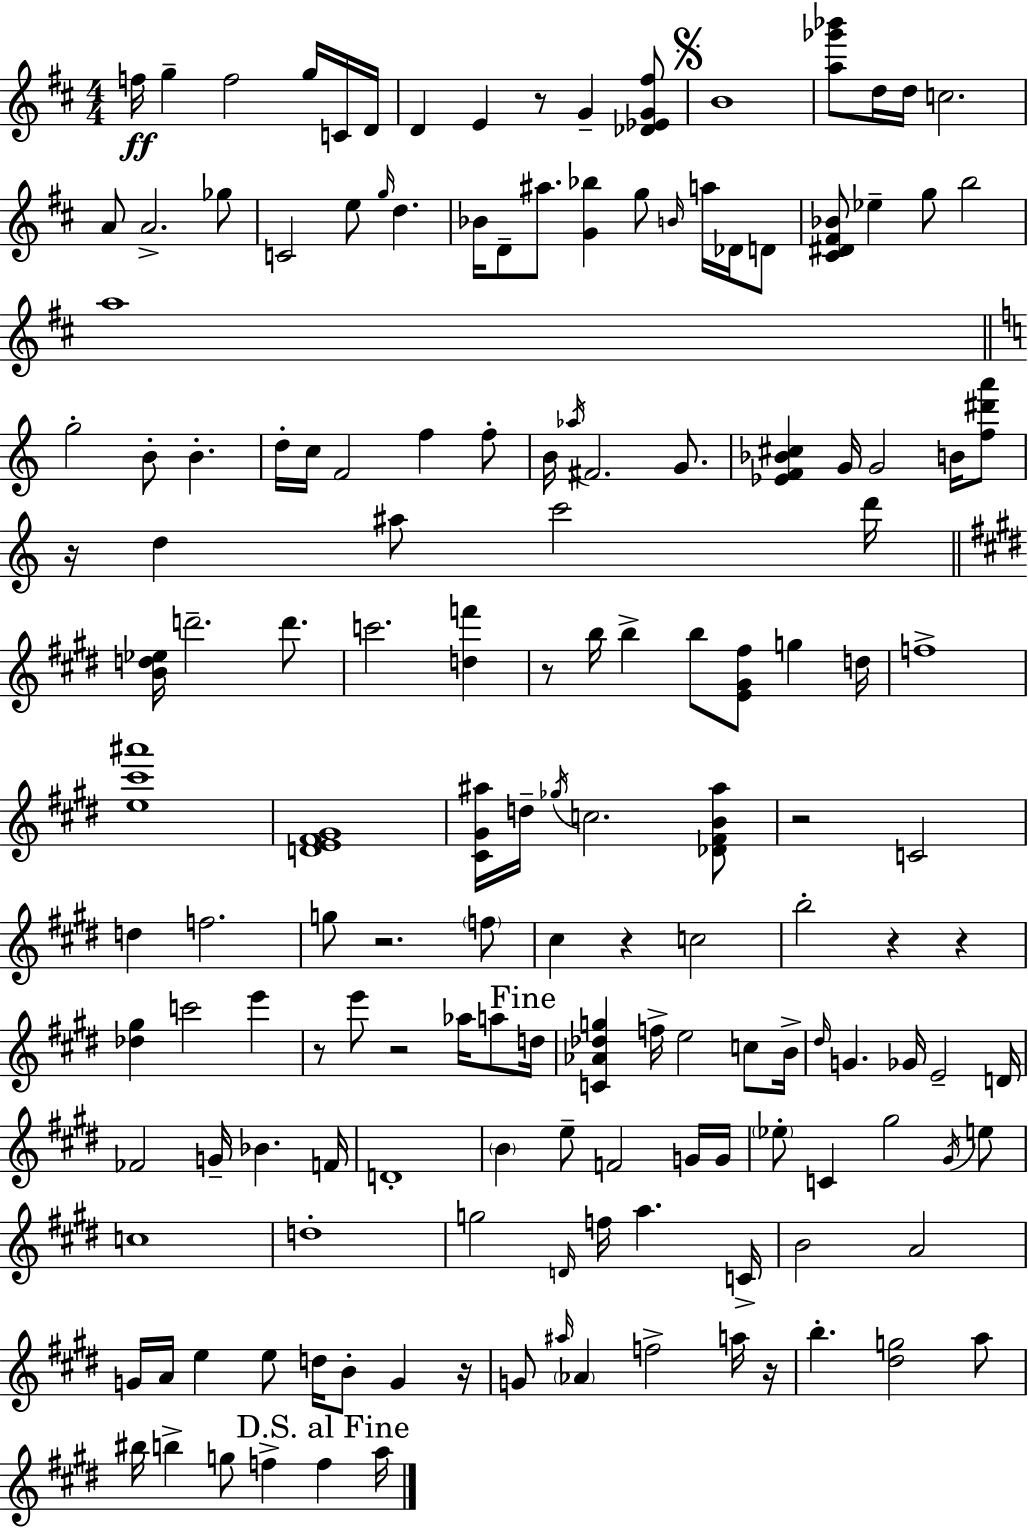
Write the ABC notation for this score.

X:1
T:
M:4/4
L:1/8
K:D
!ff!=f/2 !tenuto!g2 =f4 g/2 =C/2 D/2 | D2 E2 z !tenuto!G2 [_D_EGf] !segno!| B8 | [a_g'_b'] d/2 d/2 =c6 |
A !accent!A6 _g | =C4 e {g/2} d3 | _B/2 !tenuto!D ^a3/2 [G_b]2 g {=B/2} =a/2 _D/2 =D | [C^DF_B] !tenuto!_e2 g =b4 |
a8 ||
K:C
.g4 .B .B3 | .d/2 c/2 F4 f2 .f | B/2 {/_a/2} ^F6 G3/2 | [_EF_B^c]2 G/2 G4 =B/2 [f^d'a'] |
z/2 d2 ^a c'4 d'/2 ||
K:E
[B=d_e]/2 !tenuto!=d'6 =d'3/2 | =c'6 [=d=f']2 | z b/2 !accent!b2 b [EGf] =g2 =d/2 | !accent!=f8 |
[ec'^a']8 | [=DEFG]8 | [CG^a]/2 !tenuto!=d/2 {/_g/2} =c6 [_DFB^a] | z4 =C4 |
=d2 =f6 | =g z6 =f | c2 z2 =c4 | .b4 z2 z2 |
[_dg]2 =c'4 e'2 | z e' z4 _a/2 =a =d/2 "^Fine"| [=C_A_d=g]2 !accent!=f/2 e4 =c !accent!B/2 | {d/2} =G3 _G/2 !tenuto!E4 =D/2 |
_F4 !tenuto!=G/2 _B3 =F/2 | .=D8 | B2 !tenuto!e =F4 =G/2 =G/2 | ._e =C2 g4 {/G/2} =e |
=c8 | .=d8 | =g4 {=D/2} =f/2 a3 !accent!=C/2 | B4 A4 |
=G/2 A/2 e2 e =d/2 .B =G2 z/2 | =G {^a/2} _A2 !accent!=f4 =a/2 z/2 | .b3 [d=g]4 a | ^b/2 !accent!=b2 =g !accent!=f2 =f2 a/2 "^D.S. al Fine"|]